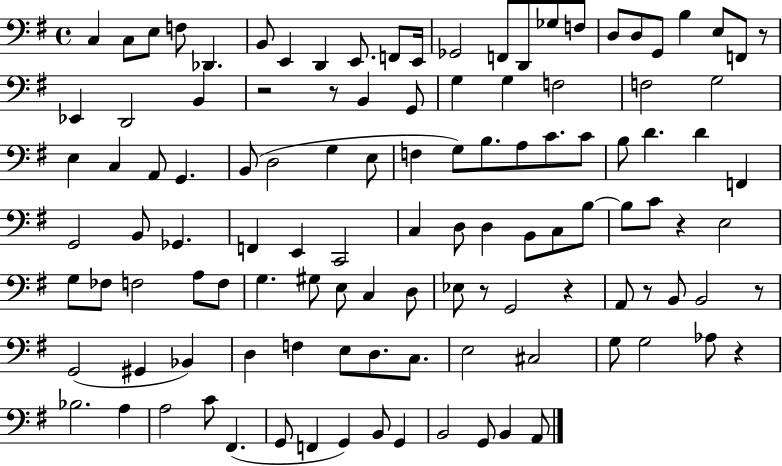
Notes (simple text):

C3/q C3/e E3/e F3/e Db2/q. B2/e E2/q D2/q E2/e. F2/e E2/s Gb2/h F2/e D2/e Gb3/e F3/e D3/e D3/e G2/e B3/q E3/e F2/e R/e Eb2/q D2/h B2/q R/h R/e B2/q G2/e G3/q G3/q F3/h F3/h G3/h E3/q C3/q A2/e G2/q. B2/e D3/h G3/q E3/e F3/q G3/e B3/e. A3/e C4/e. C4/e B3/e D4/q. D4/q F2/q G2/h B2/e Gb2/q. F2/q E2/q C2/h C3/q D3/e D3/q B2/e C3/e B3/e B3/e C4/e R/q E3/h G3/e Fb3/e F3/h A3/e F3/e G3/q. G#3/e E3/e C3/q D3/e Eb3/e R/e G2/h R/q A2/e R/e B2/e B2/h R/e G2/h G#2/q Bb2/q D3/q F3/q E3/e D3/e. C3/e. E3/h C#3/h G3/e G3/h Ab3/e R/q Bb3/h. A3/q A3/h C4/e F#2/q. G2/e F2/q G2/q B2/e G2/q B2/h G2/e B2/q A2/e